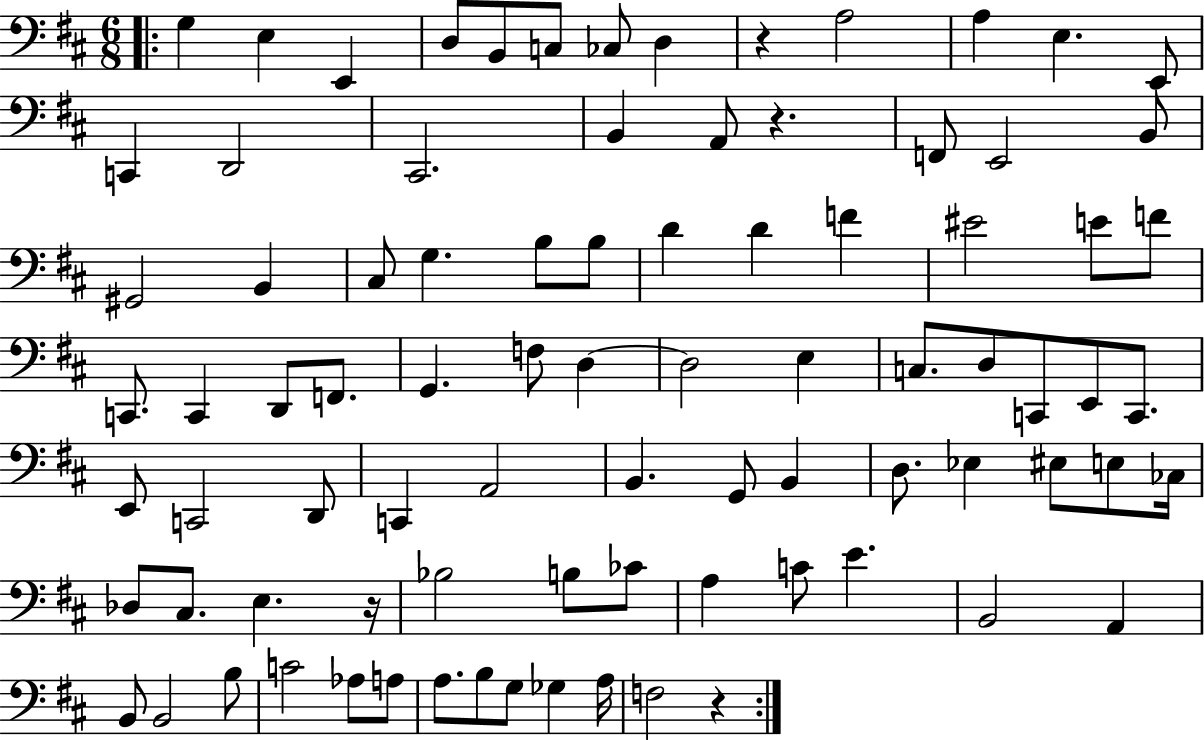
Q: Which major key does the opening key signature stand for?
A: D major